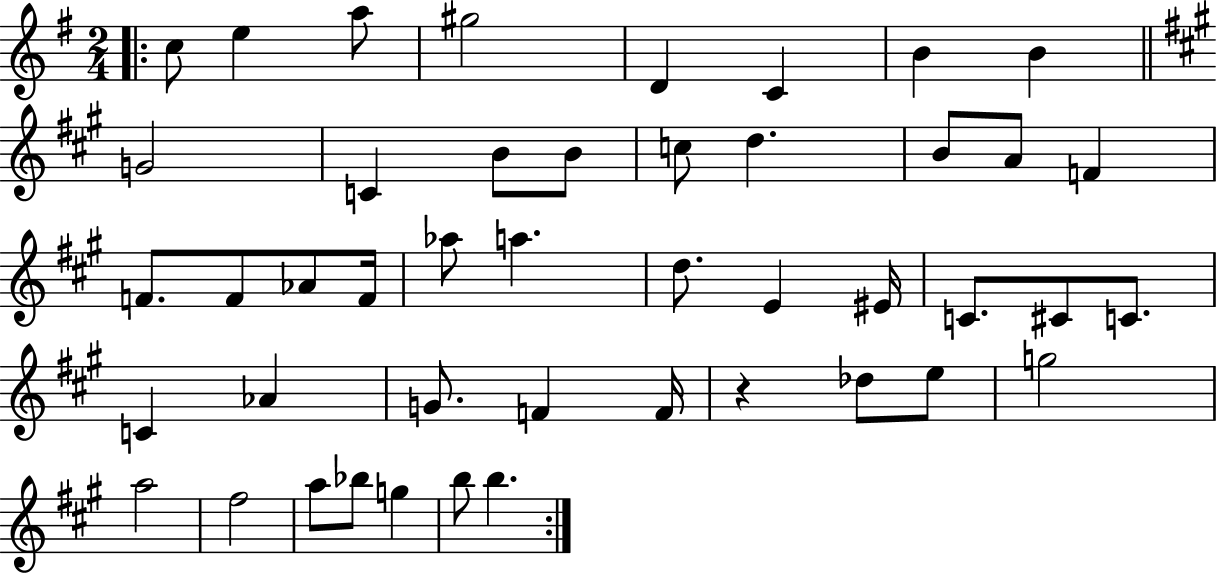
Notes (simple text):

C5/e E5/q A5/e G#5/h D4/q C4/q B4/q B4/q G4/h C4/q B4/e B4/e C5/e D5/q. B4/e A4/e F4/q F4/e. F4/e Ab4/e F4/s Ab5/e A5/q. D5/e. E4/q E#4/s C4/e. C#4/e C4/e. C4/q Ab4/q G4/e. F4/q F4/s R/q Db5/e E5/e G5/h A5/h F#5/h A5/e Bb5/e G5/q B5/e B5/q.